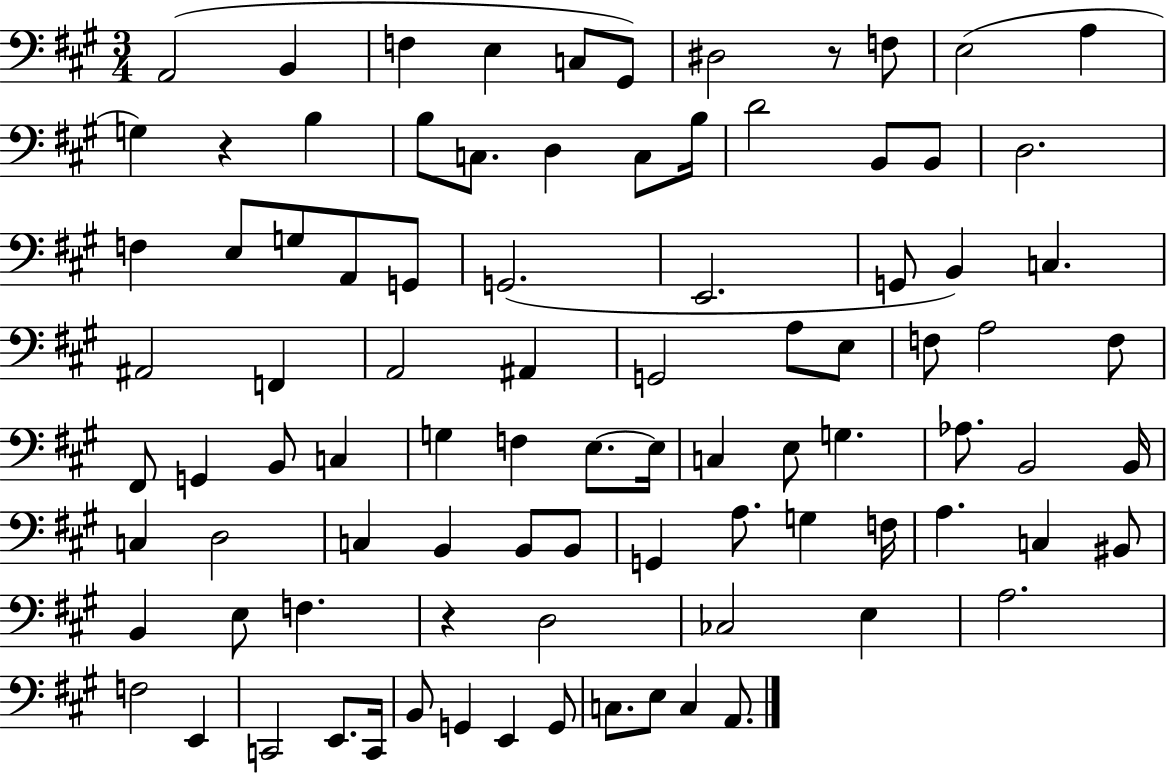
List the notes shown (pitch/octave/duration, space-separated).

A2/h B2/q F3/q E3/q C3/e G#2/e D#3/h R/e F3/e E3/h A3/q G3/q R/q B3/q B3/e C3/e. D3/q C3/e B3/s D4/h B2/e B2/e D3/h. F3/q E3/e G3/e A2/e G2/e G2/h. E2/h. G2/e B2/q C3/q. A#2/h F2/q A2/h A#2/q G2/h A3/e E3/e F3/e A3/h F3/e F#2/e G2/q B2/e C3/q G3/q F3/q E3/e. E3/s C3/q E3/e G3/q. Ab3/e. B2/h B2/s C3/q D3/h C3/q B2/q B2/e B2/e G2/q A3/e. G3/q F3/s A3/q. C3/q B#2/e B2/q E3/e F3/q. R/q D3/h Cb3/h E3/q A3/h. F3/h E2/q C2/h E2/e. C2/s B2/e G2/q E2/q G2/e C3/e. E3/e C3/q A2/e.